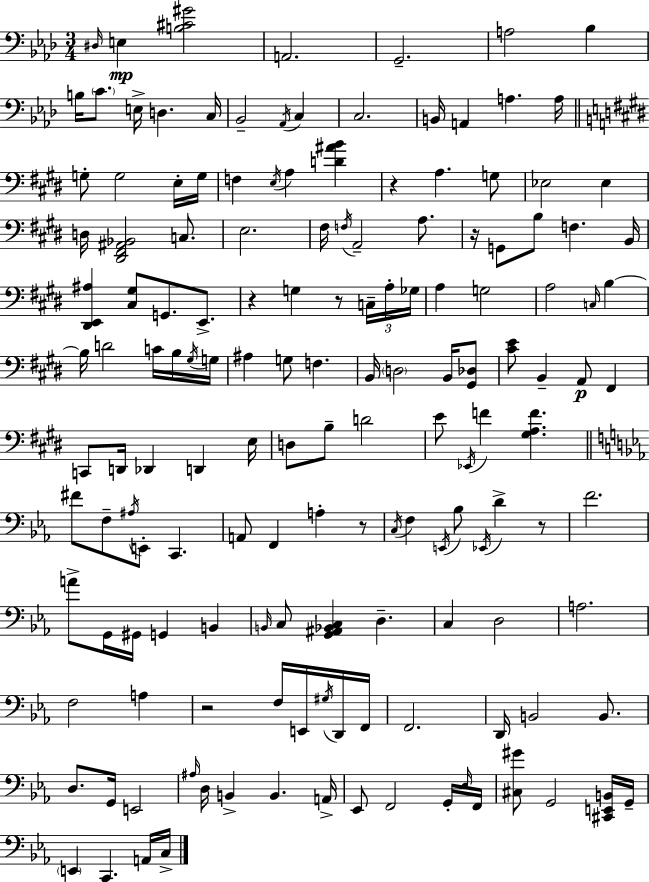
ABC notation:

X:1
T:
M:3/4
L:1/8
K:Ab clef=bass
{^D,/2} !mp!=E,2 [=B,^C^G]4 | =A,,6 | !tenuto!G,,6 | =A,4 B,2 |
=B,/2 C3/2 !accent!=E,/2 =D,3 C,/2 | !tenuto!B,,4 {/A,,/2} C,2 | C,6 | =B,,/2 =A,,2 =A,3 =A,/2 ||
K:E clef=bass
.=G, =G,4 .E,/2 =G,/2 | =F,2 {/E,/2} A,2 [=D^AB]2 | z2 A,3 =G, | _E,4 _E,2 |
=D,/2 [^D,,F,,^A,,_B,,]4 =C,3/2 | E,6 | F,/2 {/=F,/2} !tenuto!A,,4 A,3/2 | z/2 =G,, B, =F,3 B,,/2 |
[D,,E,,^A,]2 [C,G,] =G,,3/2 !accent!E,,3/2 | z2 =G,2 z (3!tenuto!=C,/2 .A,/2 _G,/2 | A,2 =G,4 | A,4 {=C,/2} B,2- |
B,/2 =D4 =C/2 B,/2 {/G,/2} =G,/2 | ^A,2 =G, =F,3 | B,,/2 =D,4 B,,/2 [G,,_D,] | [CE] !tenuto!B,,2 !p!A,, F,,2 |
=C,, =D,,/2 _D,,2 =D,,2 E,/2 | =D, !tenuto!B, =D4 | E {/_E,,/2} =F2 [G,A,=F]3 ||
K:Eb clef=bass
^F !tenuto!=F, {/^A,/2} .=E,, C,,3 | =A,, F,,2 .=A,2 z | {/C,/2} F,2 {/=E,,/2} B, {/_E,,/2} !accent!D2 z | F6 |
!accent!=A G,,/2 ^G,,/2 =G,,2 =B,,2 | {=B,,/2} C, [G,,^A,,_B,,C,]2 !tenuto!D,3 | C,2 D,4 | =A,6 |
F,4 =A,2 | z4 F,/2 =E,,/2 {/^G,/2} D,,/2 F,,/2 | F,,6 | D,,/2 =B,,4 =B,,3/2 |
D,3/2 G,,/2 =E,,4 | {^A,/2} D,/2 !accent!=B,,2 =B,,3 !accent!=A,,/2 | E,, F,,4 .G,,/2 {E,/2} F,,/2 | [^C,^G] =G,,4 [^C,,=E,,=B,,]/2 !tenuto!=G,,/2 |
=E,,2 C,,3 =A,,/2 !accent!C,/2 |]